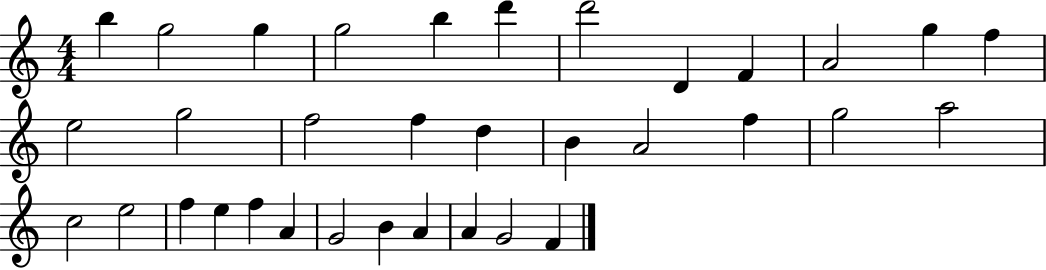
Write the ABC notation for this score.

X:1
T:
M:4/4
L:1/8
K:C
b2 g4 g2 | g4 b2 d'2 | d'4 D2 F2 | A4 g2 f2 |
e4 g4 | f4 f2 d2 | B2 A4 f2 | g4 a4 |
c4 e4 | f2 e2 f2 A2 | G4 B2 A2 | A2 G4 F2 |]